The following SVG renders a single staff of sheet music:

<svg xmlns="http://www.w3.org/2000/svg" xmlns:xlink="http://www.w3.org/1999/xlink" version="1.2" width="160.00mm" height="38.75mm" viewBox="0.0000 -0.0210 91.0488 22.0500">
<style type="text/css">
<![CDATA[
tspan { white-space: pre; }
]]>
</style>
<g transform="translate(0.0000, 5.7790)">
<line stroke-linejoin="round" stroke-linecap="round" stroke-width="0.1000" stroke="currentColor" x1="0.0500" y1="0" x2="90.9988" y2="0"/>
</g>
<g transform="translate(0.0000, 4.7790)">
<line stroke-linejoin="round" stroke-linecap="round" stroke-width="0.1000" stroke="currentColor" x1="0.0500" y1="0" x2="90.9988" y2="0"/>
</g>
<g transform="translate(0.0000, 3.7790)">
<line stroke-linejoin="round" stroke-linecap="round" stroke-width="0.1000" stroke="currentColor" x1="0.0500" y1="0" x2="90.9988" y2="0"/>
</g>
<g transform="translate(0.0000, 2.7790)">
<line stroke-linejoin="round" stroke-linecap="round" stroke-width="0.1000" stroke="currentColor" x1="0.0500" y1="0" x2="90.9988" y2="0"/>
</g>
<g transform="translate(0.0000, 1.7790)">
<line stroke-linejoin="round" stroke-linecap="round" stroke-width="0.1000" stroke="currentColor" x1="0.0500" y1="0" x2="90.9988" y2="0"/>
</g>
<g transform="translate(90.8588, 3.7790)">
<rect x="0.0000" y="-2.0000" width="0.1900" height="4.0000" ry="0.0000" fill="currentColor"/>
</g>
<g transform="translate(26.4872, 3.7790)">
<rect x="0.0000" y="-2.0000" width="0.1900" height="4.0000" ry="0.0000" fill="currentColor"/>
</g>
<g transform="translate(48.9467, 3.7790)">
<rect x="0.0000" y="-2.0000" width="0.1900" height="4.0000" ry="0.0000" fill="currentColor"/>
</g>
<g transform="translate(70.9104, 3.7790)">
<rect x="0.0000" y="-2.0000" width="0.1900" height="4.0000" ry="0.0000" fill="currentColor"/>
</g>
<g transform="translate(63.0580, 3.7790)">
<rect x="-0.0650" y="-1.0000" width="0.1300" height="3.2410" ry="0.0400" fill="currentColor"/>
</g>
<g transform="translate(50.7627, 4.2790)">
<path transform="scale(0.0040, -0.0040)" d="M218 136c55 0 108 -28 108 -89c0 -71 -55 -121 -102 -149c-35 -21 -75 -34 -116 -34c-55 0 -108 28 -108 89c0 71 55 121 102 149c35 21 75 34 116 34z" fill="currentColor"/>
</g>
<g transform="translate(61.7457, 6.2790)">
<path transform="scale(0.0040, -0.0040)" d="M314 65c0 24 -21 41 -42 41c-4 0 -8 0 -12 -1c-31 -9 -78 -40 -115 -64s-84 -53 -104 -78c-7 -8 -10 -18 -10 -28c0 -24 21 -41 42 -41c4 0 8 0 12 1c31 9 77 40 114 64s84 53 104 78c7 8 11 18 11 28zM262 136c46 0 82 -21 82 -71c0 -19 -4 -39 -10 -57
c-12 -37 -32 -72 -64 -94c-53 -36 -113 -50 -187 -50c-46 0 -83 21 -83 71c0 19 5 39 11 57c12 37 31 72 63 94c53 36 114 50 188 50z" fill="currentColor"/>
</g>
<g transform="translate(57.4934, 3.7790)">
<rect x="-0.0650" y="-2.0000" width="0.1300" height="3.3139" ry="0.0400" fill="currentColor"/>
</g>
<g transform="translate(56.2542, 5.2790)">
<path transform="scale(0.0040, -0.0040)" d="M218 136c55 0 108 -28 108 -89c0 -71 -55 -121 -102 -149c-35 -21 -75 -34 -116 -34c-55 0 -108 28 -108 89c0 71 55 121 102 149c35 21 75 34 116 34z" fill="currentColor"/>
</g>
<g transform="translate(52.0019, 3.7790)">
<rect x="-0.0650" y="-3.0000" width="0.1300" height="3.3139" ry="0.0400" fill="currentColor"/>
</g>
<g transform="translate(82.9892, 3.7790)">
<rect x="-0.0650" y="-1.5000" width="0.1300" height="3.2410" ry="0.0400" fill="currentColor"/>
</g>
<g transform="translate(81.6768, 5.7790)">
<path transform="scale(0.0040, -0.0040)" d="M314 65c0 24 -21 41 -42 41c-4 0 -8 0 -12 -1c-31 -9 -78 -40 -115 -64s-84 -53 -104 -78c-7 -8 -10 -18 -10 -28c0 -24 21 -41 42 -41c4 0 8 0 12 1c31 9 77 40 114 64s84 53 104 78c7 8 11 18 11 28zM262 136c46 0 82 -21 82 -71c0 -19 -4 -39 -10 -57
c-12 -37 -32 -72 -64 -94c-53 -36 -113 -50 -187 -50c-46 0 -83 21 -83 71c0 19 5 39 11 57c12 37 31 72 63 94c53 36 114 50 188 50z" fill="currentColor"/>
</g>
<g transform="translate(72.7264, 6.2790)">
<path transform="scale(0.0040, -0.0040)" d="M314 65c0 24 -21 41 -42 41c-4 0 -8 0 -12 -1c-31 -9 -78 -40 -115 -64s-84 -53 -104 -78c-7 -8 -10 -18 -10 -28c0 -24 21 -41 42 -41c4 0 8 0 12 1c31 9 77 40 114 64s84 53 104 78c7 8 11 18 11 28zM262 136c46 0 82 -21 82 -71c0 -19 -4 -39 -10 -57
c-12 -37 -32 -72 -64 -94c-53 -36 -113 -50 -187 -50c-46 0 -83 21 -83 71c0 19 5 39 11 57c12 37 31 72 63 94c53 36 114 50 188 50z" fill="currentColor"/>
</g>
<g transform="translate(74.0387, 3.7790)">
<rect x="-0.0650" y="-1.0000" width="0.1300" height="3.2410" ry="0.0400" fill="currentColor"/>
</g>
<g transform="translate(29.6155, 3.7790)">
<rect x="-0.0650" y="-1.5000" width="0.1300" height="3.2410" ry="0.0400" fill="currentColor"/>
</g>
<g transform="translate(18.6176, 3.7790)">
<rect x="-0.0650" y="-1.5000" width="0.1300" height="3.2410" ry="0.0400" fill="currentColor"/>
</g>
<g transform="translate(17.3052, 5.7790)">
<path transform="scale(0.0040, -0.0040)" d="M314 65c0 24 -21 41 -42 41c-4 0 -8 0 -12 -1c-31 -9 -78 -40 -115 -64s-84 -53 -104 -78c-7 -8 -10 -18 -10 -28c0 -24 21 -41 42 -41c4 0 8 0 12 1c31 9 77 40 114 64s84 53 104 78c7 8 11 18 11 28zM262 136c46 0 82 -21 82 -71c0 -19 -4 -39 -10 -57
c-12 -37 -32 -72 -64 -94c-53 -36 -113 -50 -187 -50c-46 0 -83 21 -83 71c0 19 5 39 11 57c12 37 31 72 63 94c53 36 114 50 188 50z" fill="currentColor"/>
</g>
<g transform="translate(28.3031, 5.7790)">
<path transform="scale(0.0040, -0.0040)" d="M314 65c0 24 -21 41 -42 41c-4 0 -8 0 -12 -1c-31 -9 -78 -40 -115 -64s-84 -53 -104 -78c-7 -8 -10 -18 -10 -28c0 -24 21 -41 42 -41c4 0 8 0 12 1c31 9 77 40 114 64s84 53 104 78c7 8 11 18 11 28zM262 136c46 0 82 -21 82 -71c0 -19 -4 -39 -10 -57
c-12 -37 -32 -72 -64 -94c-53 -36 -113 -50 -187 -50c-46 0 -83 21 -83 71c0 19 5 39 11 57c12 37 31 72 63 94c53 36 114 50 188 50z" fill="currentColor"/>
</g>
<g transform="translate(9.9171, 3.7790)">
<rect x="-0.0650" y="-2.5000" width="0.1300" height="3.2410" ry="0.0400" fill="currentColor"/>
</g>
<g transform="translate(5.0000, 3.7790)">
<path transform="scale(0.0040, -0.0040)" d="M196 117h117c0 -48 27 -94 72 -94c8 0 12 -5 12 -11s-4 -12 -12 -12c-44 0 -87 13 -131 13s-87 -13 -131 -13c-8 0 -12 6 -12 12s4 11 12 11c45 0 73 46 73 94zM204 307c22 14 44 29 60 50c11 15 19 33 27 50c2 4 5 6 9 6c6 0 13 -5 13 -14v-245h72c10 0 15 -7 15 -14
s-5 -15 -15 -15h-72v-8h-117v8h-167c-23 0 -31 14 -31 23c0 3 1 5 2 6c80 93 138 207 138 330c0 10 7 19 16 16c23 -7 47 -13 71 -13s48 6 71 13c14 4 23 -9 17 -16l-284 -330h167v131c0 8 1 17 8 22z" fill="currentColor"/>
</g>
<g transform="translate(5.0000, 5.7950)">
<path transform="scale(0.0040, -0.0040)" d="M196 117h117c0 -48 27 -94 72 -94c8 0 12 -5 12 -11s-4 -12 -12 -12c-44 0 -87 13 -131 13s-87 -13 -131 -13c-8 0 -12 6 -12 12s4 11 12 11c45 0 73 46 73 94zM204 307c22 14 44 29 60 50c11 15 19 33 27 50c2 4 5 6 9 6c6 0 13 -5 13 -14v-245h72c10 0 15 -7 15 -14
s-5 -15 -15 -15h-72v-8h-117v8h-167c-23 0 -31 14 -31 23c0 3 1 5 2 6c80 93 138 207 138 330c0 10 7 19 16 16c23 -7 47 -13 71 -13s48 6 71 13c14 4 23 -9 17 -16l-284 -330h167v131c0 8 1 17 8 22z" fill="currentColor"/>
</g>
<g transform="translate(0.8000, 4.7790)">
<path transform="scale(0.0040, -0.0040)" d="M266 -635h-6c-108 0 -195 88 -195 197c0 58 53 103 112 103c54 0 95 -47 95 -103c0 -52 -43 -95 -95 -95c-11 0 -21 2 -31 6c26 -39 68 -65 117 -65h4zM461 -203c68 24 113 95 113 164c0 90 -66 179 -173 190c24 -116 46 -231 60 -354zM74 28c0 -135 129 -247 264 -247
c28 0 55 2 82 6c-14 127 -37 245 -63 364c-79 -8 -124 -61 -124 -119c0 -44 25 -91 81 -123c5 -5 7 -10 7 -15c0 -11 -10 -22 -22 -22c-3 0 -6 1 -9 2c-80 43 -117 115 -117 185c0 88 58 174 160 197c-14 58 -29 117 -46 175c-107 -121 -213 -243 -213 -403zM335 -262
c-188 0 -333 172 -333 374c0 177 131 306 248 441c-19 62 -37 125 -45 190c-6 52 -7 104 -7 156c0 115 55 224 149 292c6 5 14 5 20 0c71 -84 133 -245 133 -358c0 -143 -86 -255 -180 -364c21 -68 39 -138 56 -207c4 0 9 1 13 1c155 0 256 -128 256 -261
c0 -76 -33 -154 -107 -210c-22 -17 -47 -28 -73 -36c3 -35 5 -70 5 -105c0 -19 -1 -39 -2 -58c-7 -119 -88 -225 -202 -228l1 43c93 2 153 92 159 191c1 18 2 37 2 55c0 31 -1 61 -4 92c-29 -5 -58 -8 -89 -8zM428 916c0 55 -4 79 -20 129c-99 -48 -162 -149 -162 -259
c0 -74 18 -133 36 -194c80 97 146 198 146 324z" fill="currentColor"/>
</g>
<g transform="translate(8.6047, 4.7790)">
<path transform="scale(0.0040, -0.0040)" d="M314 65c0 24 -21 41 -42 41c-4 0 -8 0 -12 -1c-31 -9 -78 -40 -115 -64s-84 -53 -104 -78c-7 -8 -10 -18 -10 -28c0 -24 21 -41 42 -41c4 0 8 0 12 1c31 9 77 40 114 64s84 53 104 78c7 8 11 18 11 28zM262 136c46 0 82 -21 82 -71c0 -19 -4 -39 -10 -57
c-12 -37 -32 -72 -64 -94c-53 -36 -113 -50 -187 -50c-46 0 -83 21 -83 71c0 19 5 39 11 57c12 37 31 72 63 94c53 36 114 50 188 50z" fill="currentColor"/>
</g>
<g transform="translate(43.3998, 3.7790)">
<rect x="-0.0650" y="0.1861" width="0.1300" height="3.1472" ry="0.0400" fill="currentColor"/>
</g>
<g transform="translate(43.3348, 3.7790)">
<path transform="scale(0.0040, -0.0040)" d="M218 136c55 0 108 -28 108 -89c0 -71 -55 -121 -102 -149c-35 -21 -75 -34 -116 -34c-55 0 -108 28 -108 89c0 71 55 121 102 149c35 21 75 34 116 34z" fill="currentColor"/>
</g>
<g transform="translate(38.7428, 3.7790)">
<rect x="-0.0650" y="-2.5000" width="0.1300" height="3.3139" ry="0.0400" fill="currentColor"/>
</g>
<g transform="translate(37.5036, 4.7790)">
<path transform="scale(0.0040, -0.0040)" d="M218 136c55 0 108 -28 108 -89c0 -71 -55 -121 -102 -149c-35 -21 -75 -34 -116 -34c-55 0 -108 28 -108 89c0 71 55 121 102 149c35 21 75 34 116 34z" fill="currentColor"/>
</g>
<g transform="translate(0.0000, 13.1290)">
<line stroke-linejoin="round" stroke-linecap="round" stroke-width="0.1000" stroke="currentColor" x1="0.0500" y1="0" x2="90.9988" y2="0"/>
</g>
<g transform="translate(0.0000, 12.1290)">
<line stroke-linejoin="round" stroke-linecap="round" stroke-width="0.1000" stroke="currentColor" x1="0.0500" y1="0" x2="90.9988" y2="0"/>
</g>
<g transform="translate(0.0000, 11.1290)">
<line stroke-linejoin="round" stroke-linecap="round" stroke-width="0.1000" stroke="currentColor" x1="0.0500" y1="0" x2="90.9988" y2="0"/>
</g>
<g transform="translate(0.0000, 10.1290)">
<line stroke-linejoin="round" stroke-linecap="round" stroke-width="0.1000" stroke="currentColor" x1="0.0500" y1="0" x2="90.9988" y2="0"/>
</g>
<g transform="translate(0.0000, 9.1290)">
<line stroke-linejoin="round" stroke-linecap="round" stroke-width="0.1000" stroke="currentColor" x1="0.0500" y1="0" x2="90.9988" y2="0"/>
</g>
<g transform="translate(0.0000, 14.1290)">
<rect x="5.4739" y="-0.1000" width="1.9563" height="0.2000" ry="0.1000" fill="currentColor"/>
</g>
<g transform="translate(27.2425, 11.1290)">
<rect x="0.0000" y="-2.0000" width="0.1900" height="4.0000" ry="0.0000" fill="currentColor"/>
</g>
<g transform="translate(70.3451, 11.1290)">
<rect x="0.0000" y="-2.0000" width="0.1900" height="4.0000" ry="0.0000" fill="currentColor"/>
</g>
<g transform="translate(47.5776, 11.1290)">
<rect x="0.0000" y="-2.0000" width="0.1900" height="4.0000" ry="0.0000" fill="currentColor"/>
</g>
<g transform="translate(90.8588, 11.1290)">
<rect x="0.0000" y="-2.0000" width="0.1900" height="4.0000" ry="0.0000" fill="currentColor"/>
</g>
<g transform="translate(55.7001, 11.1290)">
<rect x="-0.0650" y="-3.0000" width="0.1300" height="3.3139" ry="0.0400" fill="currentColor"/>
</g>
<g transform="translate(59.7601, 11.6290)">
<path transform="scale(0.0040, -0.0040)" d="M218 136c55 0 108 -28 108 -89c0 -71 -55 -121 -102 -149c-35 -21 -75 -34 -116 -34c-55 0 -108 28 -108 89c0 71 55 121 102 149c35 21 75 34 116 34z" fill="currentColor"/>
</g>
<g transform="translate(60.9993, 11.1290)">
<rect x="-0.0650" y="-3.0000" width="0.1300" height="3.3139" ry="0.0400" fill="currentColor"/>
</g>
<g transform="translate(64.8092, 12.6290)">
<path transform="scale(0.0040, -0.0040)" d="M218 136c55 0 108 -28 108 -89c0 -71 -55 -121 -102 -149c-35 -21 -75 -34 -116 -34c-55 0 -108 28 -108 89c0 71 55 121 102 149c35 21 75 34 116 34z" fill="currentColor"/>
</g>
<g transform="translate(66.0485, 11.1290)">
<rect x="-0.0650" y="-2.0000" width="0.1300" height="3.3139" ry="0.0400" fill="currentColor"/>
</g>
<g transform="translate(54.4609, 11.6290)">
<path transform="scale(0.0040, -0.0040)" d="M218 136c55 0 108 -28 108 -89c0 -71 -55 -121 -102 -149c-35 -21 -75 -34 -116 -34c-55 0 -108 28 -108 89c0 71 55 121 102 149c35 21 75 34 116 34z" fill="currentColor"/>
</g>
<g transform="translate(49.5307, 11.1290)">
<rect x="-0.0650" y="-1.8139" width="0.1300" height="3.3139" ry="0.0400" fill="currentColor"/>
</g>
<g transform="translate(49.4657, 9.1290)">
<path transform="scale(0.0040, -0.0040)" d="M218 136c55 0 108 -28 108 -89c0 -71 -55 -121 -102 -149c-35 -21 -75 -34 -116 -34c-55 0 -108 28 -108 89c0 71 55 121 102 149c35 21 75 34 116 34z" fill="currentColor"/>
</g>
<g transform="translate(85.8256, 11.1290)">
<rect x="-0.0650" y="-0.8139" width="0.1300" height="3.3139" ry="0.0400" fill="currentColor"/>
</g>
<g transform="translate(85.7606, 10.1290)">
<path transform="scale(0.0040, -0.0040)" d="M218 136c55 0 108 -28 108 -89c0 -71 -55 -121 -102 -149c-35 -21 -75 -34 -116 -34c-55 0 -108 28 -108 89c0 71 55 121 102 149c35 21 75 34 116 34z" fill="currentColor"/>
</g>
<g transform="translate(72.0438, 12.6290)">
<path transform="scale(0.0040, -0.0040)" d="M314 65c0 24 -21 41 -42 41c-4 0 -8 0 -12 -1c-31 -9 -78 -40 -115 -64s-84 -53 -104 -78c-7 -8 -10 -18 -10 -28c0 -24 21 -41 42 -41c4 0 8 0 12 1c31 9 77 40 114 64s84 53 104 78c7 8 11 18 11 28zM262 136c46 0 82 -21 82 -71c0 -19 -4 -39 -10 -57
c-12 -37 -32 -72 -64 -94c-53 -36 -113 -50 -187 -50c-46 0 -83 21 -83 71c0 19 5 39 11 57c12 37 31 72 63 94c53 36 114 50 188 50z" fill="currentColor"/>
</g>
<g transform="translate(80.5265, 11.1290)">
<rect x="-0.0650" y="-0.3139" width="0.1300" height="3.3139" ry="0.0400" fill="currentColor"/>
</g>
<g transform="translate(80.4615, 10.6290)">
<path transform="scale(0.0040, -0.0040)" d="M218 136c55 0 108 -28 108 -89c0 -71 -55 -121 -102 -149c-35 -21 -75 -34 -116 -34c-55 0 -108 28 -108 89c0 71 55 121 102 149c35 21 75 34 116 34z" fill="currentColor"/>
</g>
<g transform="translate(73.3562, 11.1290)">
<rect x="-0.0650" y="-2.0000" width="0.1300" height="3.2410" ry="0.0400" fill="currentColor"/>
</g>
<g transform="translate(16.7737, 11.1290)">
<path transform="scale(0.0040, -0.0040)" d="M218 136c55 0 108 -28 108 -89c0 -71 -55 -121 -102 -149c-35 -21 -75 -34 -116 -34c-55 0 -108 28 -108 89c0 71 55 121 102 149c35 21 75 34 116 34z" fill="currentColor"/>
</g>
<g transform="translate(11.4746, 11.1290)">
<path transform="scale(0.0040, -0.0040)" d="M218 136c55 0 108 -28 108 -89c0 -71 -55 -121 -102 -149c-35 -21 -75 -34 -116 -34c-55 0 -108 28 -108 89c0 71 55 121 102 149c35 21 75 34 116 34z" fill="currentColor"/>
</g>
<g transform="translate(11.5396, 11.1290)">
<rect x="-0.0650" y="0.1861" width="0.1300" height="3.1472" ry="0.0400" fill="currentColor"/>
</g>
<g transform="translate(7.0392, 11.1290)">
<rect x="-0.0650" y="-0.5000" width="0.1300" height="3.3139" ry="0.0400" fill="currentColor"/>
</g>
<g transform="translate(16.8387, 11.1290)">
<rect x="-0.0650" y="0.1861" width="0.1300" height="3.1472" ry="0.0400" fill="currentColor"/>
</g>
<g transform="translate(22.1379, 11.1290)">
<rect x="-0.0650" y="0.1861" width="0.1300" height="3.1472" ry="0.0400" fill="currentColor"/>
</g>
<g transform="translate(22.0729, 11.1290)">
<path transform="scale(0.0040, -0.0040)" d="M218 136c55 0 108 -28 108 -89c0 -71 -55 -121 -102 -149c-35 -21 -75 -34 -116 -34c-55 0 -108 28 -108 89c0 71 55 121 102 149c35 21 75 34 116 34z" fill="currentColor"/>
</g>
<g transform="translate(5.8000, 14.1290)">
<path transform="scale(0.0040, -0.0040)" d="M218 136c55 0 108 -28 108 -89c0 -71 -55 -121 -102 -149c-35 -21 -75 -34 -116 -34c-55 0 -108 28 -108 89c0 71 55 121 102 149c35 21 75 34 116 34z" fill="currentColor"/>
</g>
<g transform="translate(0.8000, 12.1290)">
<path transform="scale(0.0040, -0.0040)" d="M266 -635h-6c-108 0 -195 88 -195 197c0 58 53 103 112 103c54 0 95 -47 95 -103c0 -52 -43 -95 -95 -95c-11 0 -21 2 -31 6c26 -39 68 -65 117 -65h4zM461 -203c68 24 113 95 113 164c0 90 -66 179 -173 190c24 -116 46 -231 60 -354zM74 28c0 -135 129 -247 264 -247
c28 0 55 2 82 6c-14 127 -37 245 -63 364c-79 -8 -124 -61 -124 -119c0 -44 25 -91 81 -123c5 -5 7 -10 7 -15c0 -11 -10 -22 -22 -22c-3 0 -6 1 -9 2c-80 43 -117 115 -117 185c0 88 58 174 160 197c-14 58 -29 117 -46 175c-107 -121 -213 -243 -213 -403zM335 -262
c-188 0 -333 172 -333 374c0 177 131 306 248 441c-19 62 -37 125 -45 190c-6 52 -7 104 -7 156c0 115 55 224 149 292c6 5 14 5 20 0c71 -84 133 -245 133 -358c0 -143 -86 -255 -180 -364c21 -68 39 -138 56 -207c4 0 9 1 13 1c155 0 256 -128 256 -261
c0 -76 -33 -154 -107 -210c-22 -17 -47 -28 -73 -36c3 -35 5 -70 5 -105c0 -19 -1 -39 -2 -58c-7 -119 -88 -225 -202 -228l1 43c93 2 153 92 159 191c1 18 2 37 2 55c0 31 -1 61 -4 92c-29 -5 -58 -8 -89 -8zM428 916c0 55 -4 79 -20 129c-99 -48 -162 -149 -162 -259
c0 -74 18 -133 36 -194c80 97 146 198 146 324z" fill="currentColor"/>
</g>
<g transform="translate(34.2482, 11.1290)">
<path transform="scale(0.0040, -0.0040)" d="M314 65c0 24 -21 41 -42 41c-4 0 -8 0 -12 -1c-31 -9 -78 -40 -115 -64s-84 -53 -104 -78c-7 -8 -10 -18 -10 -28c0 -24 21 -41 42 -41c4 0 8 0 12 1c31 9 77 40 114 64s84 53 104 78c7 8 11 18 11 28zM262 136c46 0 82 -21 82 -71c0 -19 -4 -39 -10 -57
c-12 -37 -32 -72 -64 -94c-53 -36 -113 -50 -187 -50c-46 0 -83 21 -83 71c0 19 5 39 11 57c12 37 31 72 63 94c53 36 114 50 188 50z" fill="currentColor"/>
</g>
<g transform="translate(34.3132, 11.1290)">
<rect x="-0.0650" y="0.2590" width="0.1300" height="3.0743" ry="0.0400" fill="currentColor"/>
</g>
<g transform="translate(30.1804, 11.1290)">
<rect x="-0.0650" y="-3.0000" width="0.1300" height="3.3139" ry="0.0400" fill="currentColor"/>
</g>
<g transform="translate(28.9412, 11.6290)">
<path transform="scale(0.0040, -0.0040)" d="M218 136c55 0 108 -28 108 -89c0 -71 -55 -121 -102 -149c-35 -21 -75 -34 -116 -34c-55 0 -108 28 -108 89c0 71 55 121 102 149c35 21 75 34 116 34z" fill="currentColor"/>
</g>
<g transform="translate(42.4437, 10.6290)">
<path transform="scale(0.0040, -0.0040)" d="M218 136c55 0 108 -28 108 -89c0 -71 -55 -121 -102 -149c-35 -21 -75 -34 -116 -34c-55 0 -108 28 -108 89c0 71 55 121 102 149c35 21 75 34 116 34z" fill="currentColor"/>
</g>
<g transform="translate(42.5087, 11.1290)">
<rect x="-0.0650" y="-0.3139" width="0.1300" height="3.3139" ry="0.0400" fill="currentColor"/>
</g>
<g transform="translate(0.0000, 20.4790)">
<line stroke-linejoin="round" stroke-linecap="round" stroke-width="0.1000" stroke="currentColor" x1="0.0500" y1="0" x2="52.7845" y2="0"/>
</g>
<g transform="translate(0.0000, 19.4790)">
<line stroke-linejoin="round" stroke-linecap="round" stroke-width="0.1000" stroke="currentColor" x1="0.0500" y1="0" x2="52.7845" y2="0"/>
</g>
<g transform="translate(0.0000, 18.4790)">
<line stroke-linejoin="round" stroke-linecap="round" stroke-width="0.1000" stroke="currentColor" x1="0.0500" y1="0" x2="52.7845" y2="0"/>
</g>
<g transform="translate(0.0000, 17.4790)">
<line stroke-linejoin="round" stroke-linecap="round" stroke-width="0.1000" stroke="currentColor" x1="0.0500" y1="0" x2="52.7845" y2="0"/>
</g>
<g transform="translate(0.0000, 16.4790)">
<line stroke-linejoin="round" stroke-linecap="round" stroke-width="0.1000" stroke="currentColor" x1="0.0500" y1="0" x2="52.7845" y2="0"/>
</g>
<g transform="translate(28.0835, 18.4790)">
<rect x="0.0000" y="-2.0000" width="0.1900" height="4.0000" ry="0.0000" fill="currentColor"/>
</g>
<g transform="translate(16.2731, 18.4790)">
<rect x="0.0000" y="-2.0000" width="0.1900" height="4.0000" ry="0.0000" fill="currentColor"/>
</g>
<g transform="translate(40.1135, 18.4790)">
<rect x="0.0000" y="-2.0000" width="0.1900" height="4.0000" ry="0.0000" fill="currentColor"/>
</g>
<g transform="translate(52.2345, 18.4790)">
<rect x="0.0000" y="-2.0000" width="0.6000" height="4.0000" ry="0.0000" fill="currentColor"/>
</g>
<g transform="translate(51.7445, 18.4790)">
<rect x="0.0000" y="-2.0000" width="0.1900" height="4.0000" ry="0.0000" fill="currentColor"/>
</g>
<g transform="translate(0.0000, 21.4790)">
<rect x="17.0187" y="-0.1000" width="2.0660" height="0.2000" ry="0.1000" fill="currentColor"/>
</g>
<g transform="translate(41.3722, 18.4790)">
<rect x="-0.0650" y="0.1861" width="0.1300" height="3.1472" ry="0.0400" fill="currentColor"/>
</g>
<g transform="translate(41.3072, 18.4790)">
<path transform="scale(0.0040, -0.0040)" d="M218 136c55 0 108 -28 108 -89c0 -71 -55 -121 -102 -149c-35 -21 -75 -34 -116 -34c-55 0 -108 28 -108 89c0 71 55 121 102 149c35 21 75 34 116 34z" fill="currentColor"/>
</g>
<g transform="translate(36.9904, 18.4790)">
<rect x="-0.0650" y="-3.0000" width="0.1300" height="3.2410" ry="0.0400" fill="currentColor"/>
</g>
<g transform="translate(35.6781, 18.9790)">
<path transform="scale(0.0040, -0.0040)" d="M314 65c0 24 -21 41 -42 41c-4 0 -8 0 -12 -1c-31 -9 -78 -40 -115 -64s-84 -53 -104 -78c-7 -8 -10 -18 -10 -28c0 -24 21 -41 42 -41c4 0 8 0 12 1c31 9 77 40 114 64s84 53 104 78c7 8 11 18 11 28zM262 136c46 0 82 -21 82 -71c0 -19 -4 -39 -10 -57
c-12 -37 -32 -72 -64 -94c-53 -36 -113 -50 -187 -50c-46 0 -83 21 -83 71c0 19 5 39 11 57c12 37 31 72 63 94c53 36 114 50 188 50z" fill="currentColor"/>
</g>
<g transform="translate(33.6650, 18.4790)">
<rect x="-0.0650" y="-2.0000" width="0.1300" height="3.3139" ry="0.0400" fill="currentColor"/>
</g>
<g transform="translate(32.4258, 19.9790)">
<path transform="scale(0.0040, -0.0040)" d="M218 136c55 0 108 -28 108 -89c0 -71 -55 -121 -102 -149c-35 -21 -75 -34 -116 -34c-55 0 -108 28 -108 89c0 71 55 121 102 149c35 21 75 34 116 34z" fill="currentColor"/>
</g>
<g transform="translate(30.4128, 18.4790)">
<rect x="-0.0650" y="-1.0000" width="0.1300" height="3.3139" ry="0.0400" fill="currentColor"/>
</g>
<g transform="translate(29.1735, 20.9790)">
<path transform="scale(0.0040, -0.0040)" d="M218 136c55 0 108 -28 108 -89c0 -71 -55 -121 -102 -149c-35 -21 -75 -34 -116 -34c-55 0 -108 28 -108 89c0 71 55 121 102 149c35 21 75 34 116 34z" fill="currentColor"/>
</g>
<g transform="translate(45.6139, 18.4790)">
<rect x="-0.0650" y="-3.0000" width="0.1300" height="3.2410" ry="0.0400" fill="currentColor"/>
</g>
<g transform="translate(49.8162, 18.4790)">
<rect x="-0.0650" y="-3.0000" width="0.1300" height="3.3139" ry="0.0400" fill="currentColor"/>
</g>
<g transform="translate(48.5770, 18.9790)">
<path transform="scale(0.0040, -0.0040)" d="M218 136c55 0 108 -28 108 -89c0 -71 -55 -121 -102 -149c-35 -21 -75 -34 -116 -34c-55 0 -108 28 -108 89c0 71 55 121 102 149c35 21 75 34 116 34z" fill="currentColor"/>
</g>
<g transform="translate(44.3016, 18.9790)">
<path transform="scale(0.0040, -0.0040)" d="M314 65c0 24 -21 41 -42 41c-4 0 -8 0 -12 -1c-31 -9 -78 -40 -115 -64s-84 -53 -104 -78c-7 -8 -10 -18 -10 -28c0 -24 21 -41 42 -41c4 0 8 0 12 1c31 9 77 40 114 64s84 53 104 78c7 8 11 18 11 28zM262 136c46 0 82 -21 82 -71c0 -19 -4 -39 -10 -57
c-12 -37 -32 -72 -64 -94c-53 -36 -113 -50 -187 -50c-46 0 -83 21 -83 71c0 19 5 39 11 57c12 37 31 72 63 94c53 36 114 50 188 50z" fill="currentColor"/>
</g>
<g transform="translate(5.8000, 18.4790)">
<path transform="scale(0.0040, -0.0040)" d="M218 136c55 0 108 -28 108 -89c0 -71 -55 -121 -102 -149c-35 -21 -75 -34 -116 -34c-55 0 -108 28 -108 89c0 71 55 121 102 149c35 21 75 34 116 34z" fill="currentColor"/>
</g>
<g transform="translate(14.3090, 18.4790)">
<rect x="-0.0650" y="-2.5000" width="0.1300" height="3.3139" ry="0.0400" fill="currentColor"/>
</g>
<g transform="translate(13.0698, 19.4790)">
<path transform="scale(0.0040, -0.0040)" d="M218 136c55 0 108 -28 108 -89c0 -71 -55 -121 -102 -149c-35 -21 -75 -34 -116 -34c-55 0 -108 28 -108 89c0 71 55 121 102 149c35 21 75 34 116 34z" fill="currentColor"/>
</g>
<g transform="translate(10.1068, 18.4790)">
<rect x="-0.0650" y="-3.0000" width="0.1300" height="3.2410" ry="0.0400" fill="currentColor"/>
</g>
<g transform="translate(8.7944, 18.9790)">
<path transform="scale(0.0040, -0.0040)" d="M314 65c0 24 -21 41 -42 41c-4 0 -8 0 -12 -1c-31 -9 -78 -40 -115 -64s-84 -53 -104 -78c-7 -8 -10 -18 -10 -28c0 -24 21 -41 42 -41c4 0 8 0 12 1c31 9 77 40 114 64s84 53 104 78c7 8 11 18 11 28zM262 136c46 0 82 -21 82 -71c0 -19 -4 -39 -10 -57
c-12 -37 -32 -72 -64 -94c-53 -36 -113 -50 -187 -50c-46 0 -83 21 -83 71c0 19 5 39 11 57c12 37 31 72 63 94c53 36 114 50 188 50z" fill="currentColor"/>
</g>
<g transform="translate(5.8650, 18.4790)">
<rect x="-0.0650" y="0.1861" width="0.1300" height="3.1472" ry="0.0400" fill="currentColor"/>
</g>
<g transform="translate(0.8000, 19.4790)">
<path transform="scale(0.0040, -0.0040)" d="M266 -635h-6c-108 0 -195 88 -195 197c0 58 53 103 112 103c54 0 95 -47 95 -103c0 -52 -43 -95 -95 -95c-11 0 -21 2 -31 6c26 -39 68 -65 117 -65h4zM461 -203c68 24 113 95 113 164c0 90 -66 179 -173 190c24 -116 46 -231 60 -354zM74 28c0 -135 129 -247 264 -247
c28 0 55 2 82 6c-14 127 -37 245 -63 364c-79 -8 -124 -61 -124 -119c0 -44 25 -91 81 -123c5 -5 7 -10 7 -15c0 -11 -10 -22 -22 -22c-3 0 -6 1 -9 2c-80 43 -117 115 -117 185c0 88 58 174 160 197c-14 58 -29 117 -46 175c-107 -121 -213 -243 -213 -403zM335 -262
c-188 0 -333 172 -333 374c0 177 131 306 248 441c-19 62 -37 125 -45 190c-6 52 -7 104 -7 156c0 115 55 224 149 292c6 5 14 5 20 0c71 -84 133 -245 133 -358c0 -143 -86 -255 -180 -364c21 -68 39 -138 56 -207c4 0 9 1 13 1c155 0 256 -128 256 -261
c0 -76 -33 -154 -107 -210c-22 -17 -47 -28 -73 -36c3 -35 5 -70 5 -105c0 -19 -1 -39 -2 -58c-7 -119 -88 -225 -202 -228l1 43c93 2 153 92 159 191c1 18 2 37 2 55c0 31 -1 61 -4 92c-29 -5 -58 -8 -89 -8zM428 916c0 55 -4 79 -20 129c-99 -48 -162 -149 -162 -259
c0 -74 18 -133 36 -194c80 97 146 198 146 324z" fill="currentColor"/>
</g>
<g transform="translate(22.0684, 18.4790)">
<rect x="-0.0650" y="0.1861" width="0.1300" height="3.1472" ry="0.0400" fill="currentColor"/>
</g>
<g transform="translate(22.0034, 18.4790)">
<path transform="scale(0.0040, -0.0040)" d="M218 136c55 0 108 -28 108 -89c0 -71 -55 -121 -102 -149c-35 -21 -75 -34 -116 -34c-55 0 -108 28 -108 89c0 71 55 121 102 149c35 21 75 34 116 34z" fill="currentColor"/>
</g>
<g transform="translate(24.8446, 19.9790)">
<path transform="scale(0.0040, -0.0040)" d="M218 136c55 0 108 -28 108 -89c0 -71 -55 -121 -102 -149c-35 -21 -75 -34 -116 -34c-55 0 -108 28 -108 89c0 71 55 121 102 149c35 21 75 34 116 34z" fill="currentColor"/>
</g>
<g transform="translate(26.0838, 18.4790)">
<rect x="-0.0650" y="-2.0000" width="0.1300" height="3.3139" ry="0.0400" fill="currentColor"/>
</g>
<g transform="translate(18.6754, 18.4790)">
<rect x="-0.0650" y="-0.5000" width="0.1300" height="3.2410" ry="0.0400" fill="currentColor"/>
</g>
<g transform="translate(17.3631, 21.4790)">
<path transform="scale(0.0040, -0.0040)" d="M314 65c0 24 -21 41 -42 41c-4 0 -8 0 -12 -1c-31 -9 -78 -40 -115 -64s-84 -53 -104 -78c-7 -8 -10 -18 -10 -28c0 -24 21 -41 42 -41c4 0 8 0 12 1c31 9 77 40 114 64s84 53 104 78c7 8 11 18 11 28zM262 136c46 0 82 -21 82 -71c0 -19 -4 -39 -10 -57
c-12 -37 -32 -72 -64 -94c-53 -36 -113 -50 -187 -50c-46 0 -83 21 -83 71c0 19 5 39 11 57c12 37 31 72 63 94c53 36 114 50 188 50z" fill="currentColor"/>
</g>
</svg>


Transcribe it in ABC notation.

X:1
T:
M:4/4
L:1/8
K:C
G4 E4 | E4 G2 B2 | A2 F2 D4 | D4 E4 |
C2 B2 B2 B2 | A2 B4 c2 | f2 A2 A2 F2 | F4 c2 d2 |
B2 A4 G2 | C4 B2 F2 | D2 F2 A4 | B2 A4 A2 |]